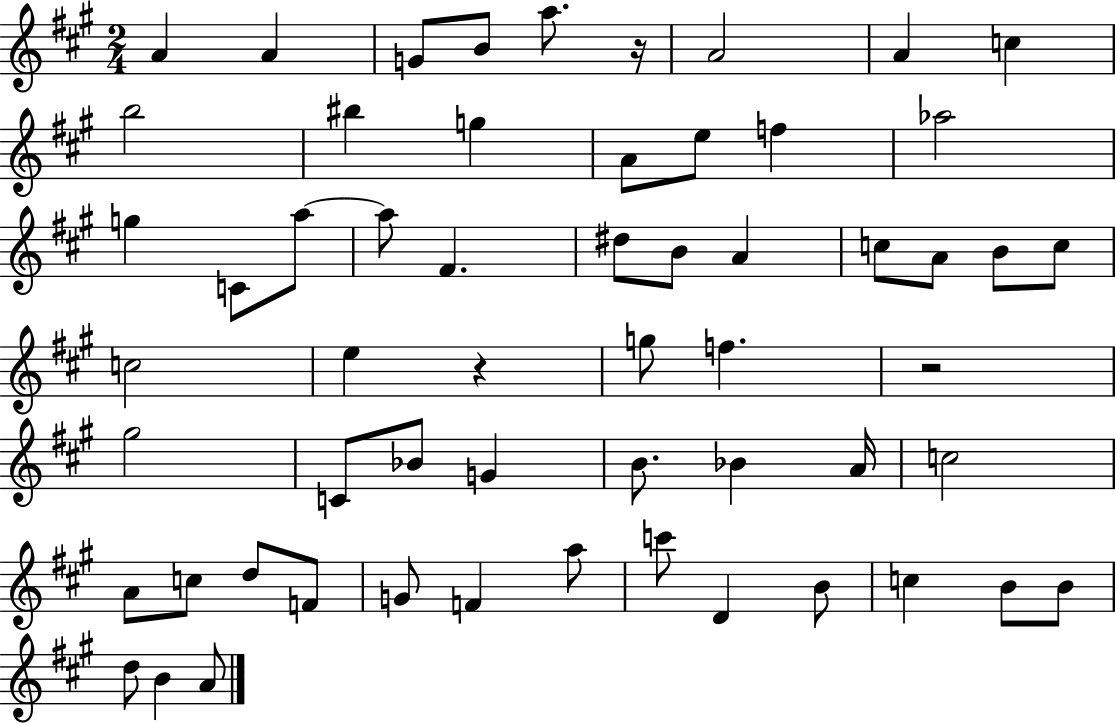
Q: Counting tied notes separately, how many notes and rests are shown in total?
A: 58